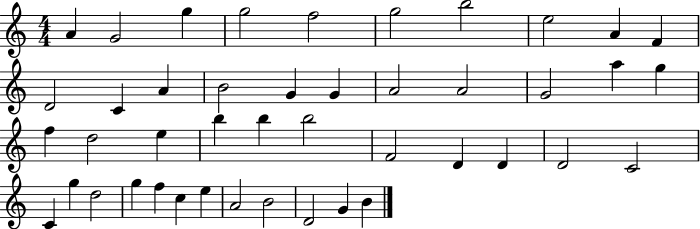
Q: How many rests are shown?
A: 0